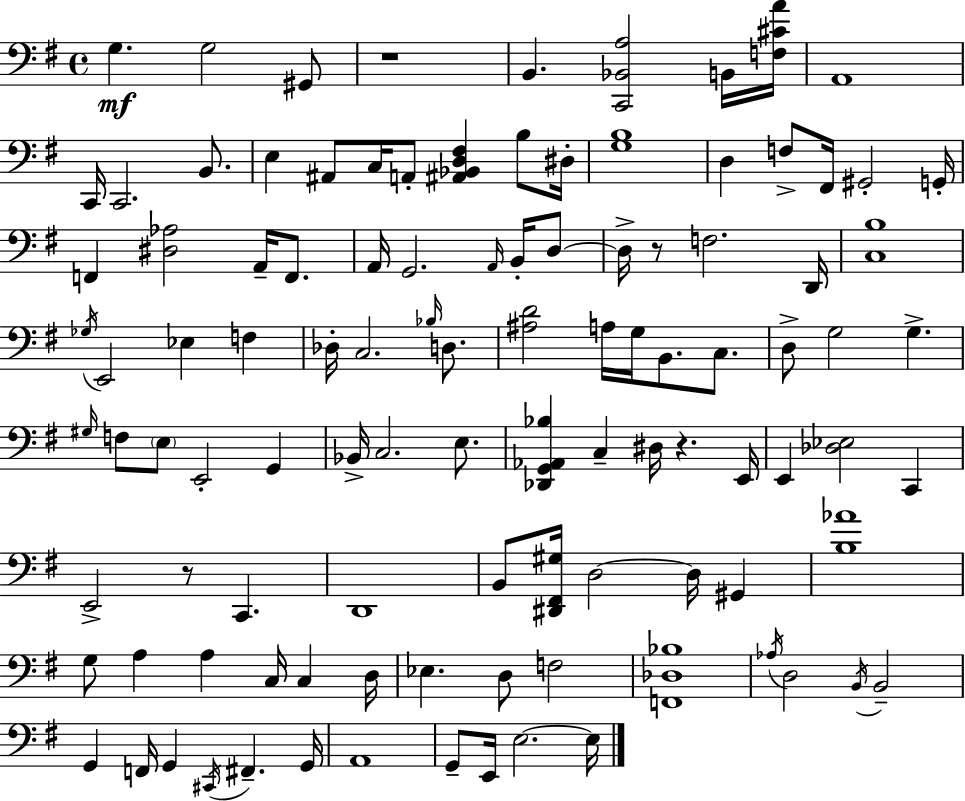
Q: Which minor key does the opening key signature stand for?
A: E minor